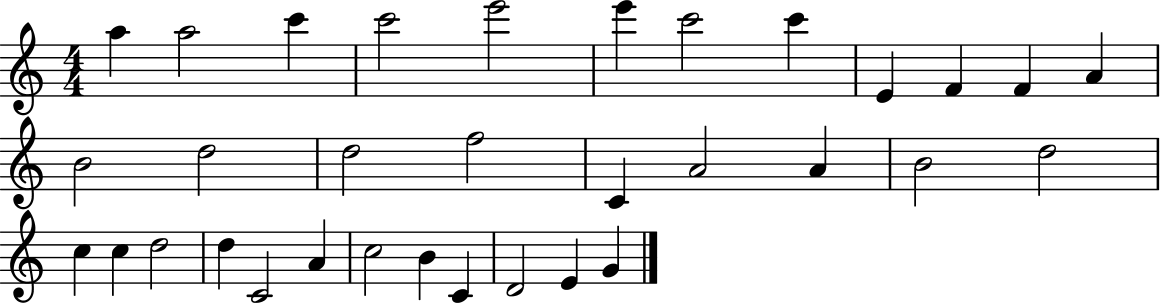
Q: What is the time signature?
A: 4/4